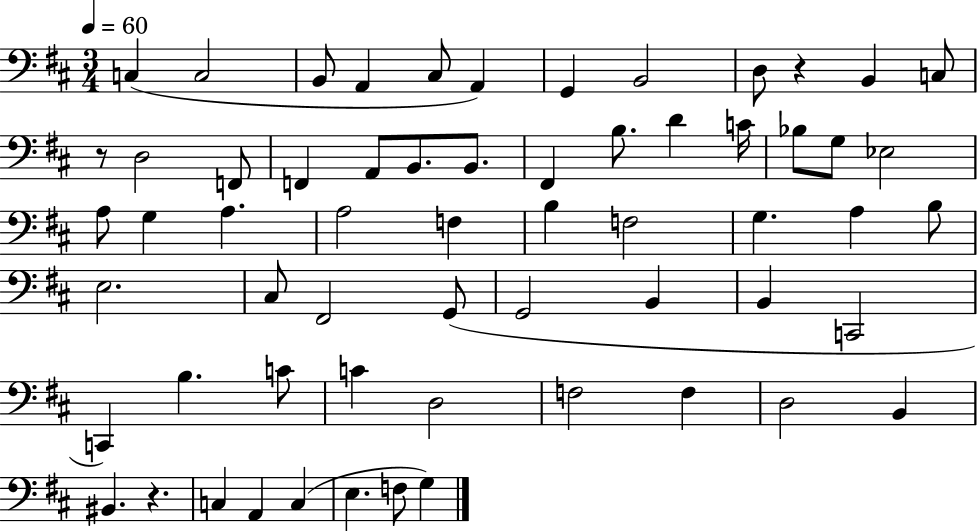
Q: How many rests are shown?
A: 3